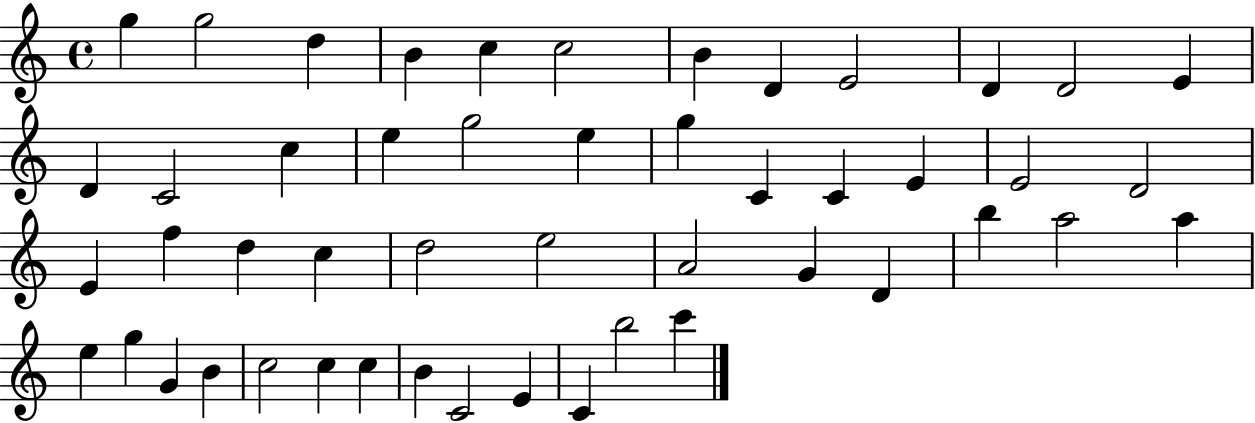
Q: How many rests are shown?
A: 0